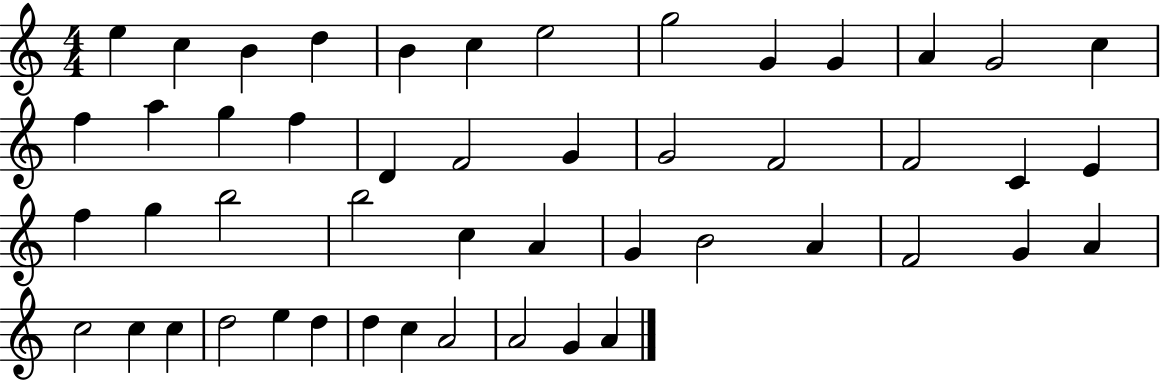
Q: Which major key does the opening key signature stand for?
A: C major